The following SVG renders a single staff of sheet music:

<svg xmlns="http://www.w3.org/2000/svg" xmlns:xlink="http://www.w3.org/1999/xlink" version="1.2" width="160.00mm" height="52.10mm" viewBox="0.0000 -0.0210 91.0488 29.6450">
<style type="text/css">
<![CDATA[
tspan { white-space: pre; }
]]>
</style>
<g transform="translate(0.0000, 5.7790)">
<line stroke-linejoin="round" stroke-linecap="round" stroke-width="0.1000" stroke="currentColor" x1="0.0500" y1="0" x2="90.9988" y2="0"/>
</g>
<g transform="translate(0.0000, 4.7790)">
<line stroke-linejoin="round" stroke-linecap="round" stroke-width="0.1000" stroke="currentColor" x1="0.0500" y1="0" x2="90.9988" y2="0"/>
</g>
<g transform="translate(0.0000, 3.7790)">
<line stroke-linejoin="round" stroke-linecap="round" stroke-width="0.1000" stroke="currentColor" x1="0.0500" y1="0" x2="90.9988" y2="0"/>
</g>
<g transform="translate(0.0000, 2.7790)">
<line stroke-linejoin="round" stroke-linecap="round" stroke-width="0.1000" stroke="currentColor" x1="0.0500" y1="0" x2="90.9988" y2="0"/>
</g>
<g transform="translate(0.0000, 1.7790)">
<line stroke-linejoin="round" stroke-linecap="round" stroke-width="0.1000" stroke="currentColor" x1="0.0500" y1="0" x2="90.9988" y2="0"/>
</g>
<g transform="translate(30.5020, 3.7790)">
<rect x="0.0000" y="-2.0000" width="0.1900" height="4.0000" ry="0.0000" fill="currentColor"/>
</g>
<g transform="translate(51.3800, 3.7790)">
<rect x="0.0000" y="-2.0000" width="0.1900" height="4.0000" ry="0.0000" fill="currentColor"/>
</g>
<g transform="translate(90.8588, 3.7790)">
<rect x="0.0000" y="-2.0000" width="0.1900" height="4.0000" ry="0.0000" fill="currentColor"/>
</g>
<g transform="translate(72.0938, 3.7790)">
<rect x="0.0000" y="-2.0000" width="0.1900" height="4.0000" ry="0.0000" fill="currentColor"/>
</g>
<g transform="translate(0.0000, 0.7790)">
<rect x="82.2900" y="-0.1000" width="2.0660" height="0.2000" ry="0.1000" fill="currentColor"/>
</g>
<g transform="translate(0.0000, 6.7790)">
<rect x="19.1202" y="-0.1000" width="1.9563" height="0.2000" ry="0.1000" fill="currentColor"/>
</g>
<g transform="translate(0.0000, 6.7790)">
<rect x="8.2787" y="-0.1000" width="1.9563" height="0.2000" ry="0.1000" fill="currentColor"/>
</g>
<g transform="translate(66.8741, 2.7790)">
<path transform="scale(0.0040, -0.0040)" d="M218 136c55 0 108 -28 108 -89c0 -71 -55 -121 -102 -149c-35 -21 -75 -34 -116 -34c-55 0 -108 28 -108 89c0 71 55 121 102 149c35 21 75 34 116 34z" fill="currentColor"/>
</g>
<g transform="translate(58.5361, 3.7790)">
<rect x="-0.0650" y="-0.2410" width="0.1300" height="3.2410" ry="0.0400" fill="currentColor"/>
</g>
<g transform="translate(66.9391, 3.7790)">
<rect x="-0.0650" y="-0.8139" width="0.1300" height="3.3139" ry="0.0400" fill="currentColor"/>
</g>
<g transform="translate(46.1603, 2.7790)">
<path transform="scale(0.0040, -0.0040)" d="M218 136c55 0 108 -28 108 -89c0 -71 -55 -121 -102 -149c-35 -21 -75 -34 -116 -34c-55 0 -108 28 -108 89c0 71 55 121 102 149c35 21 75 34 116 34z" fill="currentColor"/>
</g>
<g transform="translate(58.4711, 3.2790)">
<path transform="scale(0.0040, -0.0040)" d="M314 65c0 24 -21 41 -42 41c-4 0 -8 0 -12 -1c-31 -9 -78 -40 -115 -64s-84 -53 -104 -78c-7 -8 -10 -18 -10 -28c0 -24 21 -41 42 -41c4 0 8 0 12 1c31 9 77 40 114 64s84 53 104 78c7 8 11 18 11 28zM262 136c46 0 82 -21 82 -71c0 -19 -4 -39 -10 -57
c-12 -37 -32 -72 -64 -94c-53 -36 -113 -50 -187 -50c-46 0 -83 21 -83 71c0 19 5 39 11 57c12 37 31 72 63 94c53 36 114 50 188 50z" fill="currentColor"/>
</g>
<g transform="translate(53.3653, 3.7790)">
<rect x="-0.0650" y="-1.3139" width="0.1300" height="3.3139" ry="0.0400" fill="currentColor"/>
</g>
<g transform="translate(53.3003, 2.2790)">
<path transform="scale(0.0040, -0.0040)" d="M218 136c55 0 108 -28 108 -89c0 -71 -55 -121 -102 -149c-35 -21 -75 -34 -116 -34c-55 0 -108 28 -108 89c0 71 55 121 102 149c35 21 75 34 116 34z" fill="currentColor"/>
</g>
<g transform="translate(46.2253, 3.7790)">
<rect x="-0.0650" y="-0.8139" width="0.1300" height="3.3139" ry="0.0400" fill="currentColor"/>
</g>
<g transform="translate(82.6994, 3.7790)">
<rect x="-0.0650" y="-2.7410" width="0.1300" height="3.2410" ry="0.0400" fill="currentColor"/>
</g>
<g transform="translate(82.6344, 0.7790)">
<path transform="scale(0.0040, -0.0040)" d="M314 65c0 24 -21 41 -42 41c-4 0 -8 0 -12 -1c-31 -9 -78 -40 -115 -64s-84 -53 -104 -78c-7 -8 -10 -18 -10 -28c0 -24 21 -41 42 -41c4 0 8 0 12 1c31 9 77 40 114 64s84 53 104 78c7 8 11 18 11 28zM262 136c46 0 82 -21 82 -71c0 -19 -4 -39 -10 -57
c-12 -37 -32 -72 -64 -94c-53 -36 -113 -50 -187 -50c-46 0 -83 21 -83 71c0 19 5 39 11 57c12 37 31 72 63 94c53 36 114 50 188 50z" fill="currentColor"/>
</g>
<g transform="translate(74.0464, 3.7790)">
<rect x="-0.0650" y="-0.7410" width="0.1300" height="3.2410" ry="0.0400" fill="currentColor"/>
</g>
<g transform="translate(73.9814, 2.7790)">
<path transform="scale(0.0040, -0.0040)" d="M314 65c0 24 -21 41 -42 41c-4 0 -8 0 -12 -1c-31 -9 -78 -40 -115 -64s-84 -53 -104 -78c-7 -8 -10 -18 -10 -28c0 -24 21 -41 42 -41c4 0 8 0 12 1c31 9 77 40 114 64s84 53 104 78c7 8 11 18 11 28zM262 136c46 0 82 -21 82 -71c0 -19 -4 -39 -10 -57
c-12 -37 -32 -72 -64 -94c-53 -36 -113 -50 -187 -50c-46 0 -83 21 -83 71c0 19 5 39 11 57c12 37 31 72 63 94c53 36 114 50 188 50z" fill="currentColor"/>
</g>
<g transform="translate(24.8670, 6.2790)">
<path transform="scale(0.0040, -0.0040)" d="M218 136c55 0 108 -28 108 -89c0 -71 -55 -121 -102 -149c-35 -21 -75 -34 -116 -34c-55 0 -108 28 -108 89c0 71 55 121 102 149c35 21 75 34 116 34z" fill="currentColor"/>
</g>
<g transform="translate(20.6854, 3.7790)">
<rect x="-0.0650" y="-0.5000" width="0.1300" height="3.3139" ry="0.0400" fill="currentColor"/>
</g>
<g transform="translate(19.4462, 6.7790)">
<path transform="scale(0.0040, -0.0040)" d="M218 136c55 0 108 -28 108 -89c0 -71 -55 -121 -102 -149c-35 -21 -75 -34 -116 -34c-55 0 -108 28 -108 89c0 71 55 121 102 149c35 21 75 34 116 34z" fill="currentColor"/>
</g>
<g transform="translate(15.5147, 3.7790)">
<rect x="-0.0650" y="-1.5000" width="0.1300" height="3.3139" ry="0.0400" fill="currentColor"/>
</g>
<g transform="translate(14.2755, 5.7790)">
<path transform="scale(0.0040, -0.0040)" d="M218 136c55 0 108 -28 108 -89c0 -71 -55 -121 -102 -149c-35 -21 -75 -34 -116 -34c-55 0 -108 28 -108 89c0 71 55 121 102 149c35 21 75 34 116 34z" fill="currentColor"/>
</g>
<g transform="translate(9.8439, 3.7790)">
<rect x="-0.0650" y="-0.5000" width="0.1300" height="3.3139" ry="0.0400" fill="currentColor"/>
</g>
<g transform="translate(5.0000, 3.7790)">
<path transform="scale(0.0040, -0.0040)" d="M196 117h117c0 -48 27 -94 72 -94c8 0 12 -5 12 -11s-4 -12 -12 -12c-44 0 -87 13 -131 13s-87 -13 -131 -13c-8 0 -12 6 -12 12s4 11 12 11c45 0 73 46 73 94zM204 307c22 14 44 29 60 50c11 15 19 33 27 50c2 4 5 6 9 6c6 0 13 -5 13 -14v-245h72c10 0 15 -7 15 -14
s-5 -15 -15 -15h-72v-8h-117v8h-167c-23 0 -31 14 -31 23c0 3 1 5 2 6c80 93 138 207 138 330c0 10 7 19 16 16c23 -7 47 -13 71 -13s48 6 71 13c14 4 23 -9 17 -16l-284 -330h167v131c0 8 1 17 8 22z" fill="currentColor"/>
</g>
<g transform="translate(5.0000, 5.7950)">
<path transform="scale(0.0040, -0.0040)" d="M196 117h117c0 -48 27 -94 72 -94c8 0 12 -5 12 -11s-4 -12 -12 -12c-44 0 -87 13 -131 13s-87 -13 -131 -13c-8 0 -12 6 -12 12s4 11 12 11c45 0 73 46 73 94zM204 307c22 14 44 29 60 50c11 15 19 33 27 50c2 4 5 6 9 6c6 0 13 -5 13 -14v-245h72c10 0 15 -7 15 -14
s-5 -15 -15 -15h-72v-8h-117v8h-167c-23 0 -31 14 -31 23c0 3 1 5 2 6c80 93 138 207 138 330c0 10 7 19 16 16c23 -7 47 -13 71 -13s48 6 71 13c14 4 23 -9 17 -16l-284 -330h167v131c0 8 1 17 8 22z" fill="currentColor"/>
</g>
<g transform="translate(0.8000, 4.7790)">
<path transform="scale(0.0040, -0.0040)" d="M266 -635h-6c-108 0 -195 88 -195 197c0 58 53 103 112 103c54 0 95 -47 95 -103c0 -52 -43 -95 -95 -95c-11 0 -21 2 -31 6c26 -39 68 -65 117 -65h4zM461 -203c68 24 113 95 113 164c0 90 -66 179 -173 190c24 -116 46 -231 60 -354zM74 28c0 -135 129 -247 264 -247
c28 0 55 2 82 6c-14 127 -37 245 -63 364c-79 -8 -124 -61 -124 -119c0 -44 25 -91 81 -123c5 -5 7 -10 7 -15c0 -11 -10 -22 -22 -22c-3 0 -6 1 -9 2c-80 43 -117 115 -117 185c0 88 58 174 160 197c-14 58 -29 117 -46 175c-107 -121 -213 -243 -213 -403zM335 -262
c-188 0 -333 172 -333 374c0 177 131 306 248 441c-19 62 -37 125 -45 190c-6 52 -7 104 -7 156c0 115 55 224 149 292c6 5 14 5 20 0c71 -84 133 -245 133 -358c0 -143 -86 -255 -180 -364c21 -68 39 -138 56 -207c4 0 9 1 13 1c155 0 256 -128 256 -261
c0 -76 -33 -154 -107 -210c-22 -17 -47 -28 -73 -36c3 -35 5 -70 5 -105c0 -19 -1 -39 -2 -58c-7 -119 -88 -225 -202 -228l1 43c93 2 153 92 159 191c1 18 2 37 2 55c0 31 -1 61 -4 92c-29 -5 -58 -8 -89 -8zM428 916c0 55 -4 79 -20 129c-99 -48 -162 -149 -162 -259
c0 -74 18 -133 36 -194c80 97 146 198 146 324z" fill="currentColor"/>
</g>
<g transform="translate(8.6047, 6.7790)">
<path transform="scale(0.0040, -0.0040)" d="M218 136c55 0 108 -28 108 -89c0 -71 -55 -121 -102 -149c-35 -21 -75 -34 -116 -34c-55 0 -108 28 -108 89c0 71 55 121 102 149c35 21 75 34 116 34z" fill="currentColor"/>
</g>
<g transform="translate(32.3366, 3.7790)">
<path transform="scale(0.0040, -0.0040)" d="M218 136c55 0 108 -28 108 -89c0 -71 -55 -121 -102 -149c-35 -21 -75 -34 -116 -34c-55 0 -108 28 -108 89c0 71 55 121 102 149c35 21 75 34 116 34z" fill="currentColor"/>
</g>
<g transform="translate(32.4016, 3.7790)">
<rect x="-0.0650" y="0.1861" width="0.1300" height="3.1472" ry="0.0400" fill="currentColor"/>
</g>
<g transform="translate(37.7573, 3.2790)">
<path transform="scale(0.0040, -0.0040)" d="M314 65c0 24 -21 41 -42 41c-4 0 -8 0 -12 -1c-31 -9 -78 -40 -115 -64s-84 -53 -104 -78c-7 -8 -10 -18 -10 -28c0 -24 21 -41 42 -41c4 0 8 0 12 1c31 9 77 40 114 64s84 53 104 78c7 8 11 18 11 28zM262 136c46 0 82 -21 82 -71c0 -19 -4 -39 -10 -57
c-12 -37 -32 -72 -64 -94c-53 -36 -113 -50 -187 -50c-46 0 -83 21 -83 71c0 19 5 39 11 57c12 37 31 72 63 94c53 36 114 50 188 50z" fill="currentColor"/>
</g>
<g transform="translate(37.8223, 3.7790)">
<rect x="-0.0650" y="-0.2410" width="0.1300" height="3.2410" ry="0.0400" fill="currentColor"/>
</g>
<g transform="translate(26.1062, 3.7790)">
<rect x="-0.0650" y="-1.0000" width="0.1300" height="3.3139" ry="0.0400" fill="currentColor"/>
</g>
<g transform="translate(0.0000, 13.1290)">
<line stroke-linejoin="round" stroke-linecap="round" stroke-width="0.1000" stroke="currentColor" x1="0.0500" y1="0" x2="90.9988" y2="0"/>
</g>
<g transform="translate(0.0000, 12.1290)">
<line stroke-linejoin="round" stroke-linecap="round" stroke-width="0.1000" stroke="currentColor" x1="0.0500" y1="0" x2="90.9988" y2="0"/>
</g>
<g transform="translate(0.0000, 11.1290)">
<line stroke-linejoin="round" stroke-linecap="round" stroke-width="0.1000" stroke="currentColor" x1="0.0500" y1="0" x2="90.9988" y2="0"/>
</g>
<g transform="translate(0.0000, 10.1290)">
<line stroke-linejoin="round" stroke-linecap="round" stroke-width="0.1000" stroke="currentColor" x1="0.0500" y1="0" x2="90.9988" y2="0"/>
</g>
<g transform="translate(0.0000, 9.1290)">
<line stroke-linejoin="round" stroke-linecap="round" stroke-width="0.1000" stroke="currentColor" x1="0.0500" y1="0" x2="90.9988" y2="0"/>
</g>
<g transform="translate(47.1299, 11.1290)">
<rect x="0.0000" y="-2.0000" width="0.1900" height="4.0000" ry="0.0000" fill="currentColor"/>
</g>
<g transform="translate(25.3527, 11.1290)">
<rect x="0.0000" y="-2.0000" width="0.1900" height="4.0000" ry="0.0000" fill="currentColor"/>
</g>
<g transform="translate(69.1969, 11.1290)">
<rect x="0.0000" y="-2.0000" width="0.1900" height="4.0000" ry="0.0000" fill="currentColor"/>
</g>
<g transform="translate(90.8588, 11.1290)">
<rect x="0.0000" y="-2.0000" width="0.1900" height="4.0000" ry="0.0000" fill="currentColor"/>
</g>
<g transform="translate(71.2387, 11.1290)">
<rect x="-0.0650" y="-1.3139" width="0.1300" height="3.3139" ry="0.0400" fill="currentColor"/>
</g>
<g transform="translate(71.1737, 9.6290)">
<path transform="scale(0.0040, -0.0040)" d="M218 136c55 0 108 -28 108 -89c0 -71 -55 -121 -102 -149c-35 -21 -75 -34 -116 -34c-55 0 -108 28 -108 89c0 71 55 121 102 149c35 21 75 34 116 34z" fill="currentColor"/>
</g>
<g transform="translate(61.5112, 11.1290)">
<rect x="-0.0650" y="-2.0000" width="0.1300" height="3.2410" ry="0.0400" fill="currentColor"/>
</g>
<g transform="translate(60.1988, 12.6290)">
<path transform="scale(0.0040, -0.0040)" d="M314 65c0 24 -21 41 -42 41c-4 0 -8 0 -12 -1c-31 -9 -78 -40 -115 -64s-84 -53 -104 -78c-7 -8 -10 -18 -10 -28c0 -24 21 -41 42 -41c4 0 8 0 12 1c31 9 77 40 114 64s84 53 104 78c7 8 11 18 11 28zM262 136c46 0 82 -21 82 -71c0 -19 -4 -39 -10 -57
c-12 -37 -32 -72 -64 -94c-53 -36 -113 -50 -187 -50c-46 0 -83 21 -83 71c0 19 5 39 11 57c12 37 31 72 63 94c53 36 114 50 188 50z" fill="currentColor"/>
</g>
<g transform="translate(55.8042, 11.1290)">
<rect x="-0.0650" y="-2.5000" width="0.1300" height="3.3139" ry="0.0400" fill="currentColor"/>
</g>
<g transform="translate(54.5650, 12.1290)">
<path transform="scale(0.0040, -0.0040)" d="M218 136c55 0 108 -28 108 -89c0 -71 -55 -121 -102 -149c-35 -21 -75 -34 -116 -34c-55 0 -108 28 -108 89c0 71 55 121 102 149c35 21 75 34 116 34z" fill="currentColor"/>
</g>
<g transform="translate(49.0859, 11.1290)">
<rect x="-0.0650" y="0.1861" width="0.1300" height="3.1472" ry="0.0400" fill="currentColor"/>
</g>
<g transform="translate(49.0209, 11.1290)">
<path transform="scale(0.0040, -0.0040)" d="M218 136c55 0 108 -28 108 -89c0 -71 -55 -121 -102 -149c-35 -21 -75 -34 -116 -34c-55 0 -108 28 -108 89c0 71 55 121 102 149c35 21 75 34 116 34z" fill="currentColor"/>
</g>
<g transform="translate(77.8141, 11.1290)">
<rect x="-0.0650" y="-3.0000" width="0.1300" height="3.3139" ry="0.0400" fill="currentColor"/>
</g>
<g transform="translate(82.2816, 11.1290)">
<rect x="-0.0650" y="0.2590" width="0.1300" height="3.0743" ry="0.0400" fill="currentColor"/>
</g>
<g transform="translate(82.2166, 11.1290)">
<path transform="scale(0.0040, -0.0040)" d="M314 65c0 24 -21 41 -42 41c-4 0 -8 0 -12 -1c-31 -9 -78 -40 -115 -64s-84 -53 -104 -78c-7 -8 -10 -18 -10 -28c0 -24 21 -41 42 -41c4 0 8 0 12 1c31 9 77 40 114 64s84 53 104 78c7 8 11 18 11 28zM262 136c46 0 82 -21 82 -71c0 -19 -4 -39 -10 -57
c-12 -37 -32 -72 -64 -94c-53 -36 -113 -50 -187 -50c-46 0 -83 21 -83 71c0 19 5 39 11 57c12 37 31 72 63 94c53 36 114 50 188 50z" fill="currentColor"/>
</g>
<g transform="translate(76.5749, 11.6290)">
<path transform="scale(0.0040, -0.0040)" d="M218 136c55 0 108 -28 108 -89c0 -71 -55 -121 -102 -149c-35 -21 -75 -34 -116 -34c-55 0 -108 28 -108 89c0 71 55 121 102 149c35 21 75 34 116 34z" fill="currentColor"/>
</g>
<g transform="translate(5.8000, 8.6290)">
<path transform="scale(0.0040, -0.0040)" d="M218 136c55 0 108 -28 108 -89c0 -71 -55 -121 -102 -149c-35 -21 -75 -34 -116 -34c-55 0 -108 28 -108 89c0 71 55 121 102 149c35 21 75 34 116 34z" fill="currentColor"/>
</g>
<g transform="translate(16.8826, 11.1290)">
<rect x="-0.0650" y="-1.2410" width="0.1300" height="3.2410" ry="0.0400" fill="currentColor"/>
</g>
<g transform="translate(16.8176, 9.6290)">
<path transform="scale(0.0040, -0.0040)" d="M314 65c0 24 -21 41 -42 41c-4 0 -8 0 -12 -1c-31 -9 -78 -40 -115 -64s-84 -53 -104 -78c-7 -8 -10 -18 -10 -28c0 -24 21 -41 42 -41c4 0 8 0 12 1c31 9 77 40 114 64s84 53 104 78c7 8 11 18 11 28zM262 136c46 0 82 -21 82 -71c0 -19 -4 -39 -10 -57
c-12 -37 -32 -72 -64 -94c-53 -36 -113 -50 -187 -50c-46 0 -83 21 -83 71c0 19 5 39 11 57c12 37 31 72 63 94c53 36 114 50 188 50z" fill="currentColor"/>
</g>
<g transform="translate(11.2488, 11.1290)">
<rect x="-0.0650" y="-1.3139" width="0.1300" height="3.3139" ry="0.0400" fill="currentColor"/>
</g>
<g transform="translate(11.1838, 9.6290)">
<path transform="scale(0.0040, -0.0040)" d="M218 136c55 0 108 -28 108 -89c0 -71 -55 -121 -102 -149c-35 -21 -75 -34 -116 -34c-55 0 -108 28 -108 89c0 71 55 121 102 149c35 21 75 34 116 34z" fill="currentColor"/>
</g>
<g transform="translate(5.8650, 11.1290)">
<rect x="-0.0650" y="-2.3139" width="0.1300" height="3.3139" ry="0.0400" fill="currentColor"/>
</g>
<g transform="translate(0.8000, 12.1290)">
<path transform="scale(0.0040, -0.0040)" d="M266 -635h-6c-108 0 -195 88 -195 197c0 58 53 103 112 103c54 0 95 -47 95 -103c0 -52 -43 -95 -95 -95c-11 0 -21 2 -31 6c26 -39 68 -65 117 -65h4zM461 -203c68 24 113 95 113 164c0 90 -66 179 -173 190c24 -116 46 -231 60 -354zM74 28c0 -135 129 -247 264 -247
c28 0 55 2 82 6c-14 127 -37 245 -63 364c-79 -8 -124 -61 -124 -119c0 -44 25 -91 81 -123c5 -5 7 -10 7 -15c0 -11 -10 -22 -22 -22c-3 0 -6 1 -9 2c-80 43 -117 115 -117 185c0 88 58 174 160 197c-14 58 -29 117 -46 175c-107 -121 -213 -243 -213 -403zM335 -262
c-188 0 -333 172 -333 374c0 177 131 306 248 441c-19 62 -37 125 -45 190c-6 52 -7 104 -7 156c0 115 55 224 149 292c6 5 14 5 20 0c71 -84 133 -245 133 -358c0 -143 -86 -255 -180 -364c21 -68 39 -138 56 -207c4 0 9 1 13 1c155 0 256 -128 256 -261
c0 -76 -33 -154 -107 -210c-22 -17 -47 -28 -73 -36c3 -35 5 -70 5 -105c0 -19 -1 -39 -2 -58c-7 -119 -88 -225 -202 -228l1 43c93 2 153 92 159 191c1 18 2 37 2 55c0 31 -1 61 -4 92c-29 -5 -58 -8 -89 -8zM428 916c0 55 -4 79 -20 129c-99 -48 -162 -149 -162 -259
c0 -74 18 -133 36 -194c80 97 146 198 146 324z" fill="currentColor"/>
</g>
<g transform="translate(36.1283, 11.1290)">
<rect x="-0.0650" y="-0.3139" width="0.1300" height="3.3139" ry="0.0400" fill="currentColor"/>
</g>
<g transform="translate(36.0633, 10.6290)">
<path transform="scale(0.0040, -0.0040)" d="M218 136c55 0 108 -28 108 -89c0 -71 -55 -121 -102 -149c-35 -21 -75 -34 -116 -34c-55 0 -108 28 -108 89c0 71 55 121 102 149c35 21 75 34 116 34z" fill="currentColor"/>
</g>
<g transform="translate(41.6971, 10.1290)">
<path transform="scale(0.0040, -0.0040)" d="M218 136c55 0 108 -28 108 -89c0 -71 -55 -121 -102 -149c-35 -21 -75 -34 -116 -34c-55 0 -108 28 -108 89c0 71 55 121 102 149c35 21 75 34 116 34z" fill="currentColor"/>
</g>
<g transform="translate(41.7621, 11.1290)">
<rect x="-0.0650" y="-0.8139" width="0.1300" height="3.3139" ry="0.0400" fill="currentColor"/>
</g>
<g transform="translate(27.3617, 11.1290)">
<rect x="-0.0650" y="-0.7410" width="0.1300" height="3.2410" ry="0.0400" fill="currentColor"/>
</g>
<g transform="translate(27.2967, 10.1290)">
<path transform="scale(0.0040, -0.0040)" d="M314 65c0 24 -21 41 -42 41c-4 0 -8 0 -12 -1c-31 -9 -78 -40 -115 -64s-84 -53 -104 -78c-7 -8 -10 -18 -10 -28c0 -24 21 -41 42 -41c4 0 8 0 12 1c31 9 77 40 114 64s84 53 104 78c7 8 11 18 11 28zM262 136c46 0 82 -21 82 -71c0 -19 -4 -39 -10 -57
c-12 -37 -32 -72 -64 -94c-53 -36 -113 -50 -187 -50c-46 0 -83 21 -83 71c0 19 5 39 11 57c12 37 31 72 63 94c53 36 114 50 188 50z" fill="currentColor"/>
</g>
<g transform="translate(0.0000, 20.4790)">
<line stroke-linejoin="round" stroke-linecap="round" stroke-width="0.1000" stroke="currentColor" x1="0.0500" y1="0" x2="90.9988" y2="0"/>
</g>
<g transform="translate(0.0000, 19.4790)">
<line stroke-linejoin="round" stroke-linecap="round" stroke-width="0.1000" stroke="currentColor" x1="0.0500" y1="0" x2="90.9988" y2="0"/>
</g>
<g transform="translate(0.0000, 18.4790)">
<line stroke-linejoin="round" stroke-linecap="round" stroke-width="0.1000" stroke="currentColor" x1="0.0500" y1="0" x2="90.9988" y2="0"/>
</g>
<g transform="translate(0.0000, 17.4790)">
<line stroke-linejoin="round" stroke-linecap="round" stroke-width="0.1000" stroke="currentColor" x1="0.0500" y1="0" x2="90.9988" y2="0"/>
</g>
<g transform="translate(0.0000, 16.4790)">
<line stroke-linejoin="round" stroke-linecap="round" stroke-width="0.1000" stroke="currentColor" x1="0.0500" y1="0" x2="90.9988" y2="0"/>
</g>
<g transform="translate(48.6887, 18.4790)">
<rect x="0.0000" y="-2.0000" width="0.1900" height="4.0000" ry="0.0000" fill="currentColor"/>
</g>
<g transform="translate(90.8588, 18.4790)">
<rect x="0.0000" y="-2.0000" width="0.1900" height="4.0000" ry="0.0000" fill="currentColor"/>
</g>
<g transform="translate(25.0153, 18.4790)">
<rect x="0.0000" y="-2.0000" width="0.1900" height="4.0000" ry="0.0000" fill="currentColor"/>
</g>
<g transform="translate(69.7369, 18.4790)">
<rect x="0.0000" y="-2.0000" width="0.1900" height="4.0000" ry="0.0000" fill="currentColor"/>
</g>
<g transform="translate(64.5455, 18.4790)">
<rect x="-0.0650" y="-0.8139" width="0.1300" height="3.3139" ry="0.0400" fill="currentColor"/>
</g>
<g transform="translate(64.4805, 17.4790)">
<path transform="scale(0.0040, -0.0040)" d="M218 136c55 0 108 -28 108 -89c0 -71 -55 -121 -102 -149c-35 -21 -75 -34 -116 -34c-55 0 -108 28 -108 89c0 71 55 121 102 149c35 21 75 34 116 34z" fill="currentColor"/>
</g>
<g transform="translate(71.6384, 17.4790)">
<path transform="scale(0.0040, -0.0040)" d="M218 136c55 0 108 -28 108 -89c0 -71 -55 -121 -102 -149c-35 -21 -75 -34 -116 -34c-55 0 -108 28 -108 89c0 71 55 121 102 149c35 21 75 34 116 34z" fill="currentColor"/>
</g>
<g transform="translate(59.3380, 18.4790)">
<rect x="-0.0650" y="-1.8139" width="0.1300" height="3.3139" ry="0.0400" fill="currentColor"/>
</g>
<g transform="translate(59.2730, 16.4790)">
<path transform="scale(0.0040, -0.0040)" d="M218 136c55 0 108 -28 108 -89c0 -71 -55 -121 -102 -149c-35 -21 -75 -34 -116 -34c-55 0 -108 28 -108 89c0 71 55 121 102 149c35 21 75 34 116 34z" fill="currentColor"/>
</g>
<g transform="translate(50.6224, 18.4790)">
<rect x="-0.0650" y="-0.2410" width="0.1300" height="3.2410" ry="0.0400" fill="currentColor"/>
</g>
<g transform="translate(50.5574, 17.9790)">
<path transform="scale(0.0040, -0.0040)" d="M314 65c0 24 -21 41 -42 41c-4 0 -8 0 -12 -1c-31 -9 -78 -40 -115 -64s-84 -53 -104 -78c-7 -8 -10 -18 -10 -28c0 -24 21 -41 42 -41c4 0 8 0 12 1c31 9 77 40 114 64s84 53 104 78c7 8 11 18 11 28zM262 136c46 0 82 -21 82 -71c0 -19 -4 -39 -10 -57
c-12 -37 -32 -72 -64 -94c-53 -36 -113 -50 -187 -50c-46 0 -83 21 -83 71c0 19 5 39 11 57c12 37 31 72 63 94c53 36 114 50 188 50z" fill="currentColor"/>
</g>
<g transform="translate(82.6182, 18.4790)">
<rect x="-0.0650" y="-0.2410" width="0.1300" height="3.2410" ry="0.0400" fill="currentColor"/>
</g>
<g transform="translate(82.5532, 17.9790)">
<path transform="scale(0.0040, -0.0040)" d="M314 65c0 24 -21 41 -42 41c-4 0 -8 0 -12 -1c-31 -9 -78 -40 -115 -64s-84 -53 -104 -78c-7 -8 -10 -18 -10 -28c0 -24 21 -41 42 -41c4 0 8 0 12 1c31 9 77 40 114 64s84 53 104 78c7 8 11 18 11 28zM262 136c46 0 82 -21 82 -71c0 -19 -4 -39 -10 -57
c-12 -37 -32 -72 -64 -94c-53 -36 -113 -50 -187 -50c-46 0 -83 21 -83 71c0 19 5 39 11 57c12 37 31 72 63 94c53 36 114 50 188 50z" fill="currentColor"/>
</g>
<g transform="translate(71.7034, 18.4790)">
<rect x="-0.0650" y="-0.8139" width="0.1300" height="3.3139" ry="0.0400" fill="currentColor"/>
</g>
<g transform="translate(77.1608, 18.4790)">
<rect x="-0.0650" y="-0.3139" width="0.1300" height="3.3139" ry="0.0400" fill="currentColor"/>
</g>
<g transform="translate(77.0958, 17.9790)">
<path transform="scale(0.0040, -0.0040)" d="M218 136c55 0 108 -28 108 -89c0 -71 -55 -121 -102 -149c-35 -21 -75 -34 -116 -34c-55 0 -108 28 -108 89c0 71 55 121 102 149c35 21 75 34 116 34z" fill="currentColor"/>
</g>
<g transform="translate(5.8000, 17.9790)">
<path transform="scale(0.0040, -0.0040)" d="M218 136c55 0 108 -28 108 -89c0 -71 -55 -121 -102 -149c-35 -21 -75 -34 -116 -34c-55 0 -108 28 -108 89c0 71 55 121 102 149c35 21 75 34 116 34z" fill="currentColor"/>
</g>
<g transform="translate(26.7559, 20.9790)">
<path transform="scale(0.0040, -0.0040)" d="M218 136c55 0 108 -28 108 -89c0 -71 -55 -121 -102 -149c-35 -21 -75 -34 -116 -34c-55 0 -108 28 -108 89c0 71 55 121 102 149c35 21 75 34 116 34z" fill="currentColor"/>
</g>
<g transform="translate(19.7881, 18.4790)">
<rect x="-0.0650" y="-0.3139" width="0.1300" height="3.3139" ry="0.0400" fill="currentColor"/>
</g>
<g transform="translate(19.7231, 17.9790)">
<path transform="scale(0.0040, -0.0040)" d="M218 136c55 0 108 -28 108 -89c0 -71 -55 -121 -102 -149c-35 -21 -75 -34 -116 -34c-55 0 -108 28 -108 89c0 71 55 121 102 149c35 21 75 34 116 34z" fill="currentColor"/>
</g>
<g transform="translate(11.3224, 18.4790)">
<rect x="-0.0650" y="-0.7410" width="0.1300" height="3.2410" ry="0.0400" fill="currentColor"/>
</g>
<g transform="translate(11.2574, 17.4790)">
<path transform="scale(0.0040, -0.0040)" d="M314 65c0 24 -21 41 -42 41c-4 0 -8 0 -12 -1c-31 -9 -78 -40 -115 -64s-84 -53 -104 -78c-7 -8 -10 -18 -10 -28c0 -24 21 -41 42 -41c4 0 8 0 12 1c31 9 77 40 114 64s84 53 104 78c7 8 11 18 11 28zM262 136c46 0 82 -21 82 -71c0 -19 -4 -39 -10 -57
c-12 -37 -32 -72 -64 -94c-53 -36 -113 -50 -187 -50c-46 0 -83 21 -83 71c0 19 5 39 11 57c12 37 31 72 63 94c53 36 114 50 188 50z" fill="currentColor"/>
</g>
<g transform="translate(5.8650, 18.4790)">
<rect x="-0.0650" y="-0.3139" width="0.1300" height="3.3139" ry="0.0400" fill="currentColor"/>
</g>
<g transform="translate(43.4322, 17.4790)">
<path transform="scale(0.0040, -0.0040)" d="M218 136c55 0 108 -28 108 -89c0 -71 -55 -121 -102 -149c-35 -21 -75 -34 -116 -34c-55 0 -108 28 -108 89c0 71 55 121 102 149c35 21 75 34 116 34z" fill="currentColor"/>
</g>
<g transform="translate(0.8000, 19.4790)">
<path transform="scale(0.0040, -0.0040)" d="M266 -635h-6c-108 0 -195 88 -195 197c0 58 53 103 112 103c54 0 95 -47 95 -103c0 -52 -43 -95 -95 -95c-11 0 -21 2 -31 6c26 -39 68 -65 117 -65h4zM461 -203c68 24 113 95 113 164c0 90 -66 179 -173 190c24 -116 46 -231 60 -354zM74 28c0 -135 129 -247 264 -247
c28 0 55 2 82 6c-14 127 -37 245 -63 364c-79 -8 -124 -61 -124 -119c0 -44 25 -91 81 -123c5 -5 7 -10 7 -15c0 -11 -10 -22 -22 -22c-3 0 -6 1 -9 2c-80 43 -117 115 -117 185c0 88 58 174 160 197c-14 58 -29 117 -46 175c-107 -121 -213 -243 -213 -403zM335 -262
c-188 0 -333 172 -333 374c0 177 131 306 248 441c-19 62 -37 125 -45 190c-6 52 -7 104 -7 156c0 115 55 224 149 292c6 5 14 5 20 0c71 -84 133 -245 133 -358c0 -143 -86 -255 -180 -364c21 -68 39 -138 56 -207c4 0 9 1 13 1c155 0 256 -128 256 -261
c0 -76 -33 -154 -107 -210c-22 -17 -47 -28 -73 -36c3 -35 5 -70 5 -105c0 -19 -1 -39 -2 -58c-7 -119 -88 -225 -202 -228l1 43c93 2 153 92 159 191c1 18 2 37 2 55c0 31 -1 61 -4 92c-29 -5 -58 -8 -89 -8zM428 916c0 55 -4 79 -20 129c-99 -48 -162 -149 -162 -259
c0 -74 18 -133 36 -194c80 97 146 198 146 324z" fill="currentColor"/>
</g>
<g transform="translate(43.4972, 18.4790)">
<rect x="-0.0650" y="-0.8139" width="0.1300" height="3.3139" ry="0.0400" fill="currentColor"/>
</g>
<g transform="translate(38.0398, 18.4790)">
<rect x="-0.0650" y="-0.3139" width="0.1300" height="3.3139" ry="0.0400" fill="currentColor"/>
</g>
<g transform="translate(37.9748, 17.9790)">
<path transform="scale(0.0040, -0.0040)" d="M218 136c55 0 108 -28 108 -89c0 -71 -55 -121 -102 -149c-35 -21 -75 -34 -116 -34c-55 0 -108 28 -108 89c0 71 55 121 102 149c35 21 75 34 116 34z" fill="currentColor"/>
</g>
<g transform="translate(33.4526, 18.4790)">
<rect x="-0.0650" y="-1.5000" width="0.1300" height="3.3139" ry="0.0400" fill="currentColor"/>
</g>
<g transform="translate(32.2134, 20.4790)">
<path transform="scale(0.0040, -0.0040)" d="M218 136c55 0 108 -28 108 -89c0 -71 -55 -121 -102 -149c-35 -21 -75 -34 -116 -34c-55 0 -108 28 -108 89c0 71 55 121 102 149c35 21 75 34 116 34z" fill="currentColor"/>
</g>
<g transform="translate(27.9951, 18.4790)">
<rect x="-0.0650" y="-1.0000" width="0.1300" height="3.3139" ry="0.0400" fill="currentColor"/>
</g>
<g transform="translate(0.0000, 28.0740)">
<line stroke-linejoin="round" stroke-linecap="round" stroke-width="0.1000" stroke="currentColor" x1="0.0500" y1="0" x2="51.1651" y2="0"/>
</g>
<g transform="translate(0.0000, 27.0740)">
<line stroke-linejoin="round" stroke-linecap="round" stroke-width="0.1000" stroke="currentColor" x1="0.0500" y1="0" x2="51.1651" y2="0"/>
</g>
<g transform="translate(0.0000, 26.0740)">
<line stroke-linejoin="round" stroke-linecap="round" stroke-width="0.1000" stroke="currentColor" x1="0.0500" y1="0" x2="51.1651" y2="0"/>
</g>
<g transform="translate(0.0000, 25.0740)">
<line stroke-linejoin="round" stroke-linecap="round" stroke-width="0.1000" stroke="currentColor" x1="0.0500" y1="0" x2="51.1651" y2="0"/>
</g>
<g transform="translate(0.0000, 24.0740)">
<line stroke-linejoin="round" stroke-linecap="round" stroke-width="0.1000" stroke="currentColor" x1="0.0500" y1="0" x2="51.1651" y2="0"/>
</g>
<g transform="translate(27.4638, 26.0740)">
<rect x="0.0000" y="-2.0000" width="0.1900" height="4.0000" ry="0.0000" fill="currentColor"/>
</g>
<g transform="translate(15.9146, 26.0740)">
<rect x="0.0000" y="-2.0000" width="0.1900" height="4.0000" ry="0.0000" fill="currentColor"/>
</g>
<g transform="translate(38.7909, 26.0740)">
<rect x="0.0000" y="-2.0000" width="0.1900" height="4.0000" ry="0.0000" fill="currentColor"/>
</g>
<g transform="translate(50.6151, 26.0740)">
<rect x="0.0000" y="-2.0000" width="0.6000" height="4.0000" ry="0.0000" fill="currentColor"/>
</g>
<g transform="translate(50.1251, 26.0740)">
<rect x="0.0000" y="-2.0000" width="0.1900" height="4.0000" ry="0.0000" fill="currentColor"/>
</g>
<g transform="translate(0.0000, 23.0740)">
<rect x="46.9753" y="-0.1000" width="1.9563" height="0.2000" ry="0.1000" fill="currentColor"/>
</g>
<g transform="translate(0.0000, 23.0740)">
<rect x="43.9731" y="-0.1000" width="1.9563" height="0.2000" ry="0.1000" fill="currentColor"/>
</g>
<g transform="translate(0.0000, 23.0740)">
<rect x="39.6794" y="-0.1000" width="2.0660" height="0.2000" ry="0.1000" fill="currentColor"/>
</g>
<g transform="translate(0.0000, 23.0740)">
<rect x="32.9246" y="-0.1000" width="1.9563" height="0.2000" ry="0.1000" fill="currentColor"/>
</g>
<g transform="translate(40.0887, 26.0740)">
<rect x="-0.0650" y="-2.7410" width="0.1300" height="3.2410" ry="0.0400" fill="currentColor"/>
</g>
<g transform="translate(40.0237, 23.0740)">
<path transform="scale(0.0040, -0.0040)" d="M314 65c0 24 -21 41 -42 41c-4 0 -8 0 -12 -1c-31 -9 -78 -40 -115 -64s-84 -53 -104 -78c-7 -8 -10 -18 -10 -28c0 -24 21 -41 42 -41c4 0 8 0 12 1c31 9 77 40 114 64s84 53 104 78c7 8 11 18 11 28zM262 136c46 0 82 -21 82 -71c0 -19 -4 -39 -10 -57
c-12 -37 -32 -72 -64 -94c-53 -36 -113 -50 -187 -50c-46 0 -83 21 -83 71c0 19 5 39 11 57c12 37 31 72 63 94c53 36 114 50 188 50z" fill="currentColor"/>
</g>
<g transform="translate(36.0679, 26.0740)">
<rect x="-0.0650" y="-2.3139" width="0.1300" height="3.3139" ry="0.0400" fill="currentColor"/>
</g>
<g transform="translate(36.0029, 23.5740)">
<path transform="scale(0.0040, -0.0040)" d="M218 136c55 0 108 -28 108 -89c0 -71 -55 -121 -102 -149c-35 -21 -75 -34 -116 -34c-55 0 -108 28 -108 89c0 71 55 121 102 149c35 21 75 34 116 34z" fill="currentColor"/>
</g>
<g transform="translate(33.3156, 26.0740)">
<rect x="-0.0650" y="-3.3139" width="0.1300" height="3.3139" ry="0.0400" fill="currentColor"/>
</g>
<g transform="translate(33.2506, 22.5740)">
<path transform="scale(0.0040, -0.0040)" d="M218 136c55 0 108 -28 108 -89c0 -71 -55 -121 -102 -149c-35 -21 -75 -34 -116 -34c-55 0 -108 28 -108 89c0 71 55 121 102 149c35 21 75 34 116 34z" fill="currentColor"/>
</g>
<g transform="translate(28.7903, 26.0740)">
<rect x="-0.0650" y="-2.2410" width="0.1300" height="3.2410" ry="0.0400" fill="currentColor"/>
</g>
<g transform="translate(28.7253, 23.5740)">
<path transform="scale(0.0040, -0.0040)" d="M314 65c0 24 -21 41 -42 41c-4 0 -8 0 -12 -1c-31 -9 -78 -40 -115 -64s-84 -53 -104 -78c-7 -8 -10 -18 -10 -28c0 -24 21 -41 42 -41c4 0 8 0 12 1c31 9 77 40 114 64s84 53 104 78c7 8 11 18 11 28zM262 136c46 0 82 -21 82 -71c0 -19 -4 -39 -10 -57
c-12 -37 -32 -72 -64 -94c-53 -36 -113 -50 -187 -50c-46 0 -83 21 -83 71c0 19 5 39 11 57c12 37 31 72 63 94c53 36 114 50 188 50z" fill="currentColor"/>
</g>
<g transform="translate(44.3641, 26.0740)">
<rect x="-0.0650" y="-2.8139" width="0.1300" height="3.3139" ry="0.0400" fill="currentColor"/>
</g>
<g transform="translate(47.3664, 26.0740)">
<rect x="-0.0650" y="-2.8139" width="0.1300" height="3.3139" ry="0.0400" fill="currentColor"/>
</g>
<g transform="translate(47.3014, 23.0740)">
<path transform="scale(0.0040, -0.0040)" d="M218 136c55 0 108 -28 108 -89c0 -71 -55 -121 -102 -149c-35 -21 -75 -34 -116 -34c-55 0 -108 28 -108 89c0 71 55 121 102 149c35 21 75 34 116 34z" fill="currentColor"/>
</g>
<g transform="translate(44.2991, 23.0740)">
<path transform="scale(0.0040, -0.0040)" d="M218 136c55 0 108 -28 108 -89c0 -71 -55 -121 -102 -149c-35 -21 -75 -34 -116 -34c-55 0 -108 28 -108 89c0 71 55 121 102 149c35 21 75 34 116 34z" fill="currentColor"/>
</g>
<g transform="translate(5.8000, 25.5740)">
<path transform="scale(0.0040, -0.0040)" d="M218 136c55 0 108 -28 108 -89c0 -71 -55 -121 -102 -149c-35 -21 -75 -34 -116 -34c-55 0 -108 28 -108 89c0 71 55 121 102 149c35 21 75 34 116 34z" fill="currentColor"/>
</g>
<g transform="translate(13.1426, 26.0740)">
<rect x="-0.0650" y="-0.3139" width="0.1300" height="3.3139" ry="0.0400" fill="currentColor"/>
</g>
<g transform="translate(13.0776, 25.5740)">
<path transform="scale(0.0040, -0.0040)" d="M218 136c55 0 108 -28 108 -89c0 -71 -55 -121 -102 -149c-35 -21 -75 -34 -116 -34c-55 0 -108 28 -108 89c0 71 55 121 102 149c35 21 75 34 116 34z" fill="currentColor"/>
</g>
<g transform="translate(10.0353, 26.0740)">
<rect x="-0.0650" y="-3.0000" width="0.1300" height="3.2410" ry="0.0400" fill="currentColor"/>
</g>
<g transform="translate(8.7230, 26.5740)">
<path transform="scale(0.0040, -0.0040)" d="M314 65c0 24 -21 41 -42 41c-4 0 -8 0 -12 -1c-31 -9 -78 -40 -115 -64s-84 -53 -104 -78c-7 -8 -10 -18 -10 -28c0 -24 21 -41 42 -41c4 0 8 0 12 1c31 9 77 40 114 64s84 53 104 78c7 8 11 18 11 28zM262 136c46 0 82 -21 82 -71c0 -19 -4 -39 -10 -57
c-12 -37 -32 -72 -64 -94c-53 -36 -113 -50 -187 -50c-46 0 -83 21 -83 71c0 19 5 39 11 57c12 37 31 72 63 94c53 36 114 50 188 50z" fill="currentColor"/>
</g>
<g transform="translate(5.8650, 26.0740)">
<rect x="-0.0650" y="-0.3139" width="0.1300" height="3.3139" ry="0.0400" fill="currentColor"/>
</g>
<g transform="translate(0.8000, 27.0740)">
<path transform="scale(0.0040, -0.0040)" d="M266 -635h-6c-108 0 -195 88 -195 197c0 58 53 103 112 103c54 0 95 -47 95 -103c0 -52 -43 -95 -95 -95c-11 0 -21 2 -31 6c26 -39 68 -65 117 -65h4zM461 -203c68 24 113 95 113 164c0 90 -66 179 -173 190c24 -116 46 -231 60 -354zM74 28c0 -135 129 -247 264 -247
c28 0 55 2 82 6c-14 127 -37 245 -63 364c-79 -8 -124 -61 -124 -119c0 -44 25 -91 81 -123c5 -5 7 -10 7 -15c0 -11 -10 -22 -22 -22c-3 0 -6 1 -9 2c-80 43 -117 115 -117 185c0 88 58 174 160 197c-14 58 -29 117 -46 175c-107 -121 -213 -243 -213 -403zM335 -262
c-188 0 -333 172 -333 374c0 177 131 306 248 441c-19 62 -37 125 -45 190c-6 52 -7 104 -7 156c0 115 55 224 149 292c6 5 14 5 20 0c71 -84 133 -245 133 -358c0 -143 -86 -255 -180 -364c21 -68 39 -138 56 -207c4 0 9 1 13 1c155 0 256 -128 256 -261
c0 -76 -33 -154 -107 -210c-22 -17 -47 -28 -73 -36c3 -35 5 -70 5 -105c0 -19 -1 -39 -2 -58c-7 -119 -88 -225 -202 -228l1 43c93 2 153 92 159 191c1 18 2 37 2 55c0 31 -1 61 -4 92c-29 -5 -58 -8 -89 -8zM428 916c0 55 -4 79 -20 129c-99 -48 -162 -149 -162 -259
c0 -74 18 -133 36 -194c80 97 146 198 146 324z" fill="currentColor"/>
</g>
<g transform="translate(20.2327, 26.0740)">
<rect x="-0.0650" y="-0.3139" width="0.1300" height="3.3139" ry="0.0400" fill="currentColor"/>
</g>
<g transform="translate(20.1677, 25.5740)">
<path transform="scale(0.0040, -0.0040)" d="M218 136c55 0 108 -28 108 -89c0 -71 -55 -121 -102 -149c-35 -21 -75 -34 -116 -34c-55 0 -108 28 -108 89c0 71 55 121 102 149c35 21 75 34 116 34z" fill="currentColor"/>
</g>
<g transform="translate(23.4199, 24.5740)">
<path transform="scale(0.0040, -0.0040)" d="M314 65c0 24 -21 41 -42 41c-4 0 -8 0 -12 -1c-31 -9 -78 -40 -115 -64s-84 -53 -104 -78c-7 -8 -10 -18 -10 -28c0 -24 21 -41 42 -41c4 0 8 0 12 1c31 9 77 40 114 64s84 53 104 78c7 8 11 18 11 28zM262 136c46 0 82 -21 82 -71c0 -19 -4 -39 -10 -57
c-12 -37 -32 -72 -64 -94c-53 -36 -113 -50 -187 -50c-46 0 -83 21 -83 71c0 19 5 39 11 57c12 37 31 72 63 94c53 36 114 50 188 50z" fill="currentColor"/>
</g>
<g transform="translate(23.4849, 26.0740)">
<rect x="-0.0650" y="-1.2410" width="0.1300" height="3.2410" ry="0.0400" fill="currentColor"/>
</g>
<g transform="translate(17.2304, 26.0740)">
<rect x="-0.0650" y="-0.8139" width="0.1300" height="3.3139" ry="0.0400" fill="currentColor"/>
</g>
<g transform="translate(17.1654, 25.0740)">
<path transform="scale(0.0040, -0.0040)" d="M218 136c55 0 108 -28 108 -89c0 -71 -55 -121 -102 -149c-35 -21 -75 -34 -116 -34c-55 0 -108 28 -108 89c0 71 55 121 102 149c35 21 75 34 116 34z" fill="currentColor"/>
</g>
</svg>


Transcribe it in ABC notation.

X:1
T:
M:4/4
L:1/8
K:C
C2 E2 C2 D2 | B2 c4 d2 | e2 c4 d2 | d4 a4 |
g2 e2 e4 | d4 c2 d2 | B2 G2 F4 | e2 A2 B4 |
c2 d4 c2 | D2 E2 c2 d2 | c4 f2 d2 | d2 c2 c4 |
c2 A4 c2 | d2 c2 e4 | g4 b2 g2 | a4 a2 a2 |]